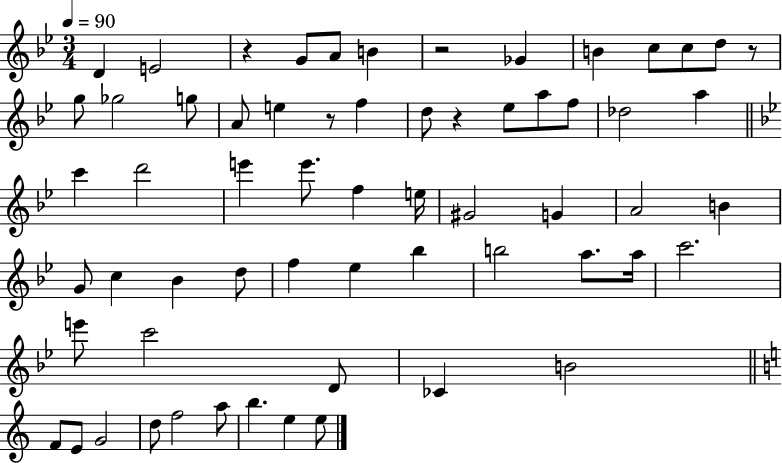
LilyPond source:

{
  \clef treble
  \numericTimeSignature
  \time 3/4
  \key bes \major
  \tempo 4 = 90
  d'4 e'2 | r4 g'8 a'8 b'4 | r2 ges'4 | b'4 c''8 c''8 d''8 r8 | \break g''8 ges''2 g''8 | a'8 e''4 r8 f''4 | d''8 r4 ees''8 a''8 f''8 | des''2 a''4 | \break \bar "||" \break \key bes \major c'''4 d'''2 | e'''4 e'''8. f''4 e''16 | gis'2 g'4 | a'2 b'4 | \break g'8 c''4 bes'4 d''8 | f''4 ees''4 bes''4 | b''2 a''8. a''16 | c'''2. | \break e'''8 c'''2 d'8 | ces'4 b'2 | \bar "||" \break \key a \minor f'8 e'8 g'2 | d''8 f''2 a''8 | b''4. e''4 e''8 | \bar "|."
}